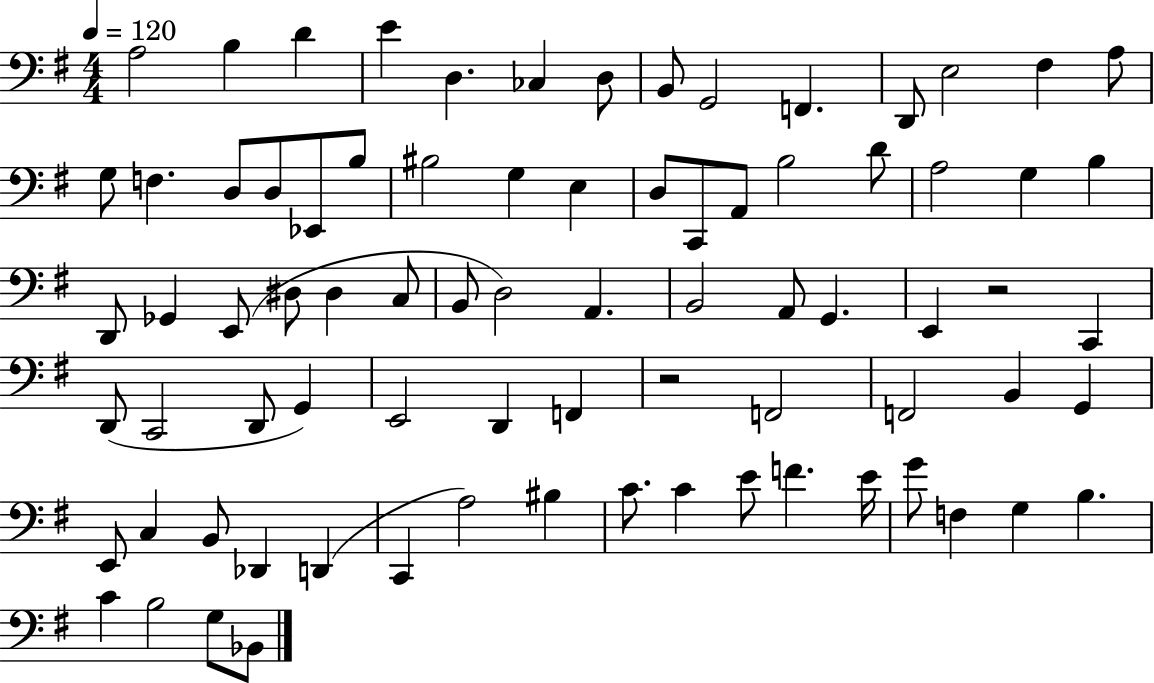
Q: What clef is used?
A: bass